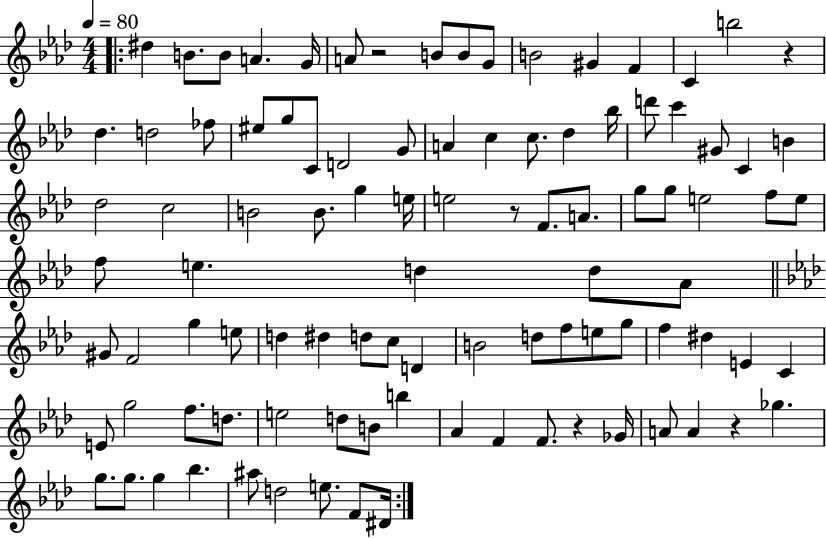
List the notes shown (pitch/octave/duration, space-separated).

D#5/q B4/e. B4/e A4/q. G4/s A4/e R/h B4/e B4/e G4/e B4/h G#4/q F4/q C4/q B5/h R/q Db5/q. D5/h Fb5/e E#5/e G5/e C4/e D4/h G4/e A4/q C5/q C5/e. Db5/q Bb5/s D6/e C6/q G#4/e C4/q B4/q Db5/h C5/h B4/h B4/e. G5/q E5/s E5/h R/e F4/e. A4/e. G5/e G5/e E5/h F5/e E5/e F5/e E5/q. D5/q D5/e Ab4/e G#4/e F4/h G5/q E5/e D5/q D#5/q D5/e C5/e D4/q B4/h D5/e F5/e E5/e G5/e F5/q D#5/q E4/q C4/q E4/e G5/h F5/e. D5/e. E5/h D5/e B4/e B5/q Ab4/q F4/q F4/e. R/q Gb4/s A4/e A4/q R/q Gb5/q. G5/e. G5/e. G5/q Bb5/q. A#5/e D5/h E5/e. F4/e D#4/s